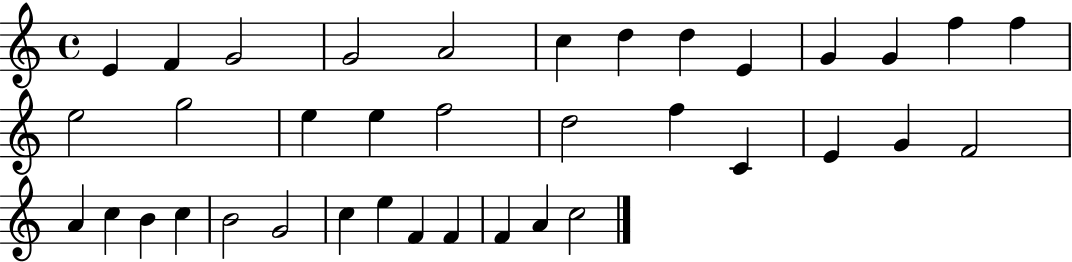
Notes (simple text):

E4/q F4/q G4/h G4/h A4/h C5/q D5/q D5/q E4/q G4/q G4/q F5/q F5/q E5/h G5/h E5/q E5/q F5/h D5/h F5/q C4/q E4/q G4/q F4/h A4/q C5/q B4/q C5/q B4/h G4/h C5/q E5/q F4/q F4/q F4/q A4/q C5/h